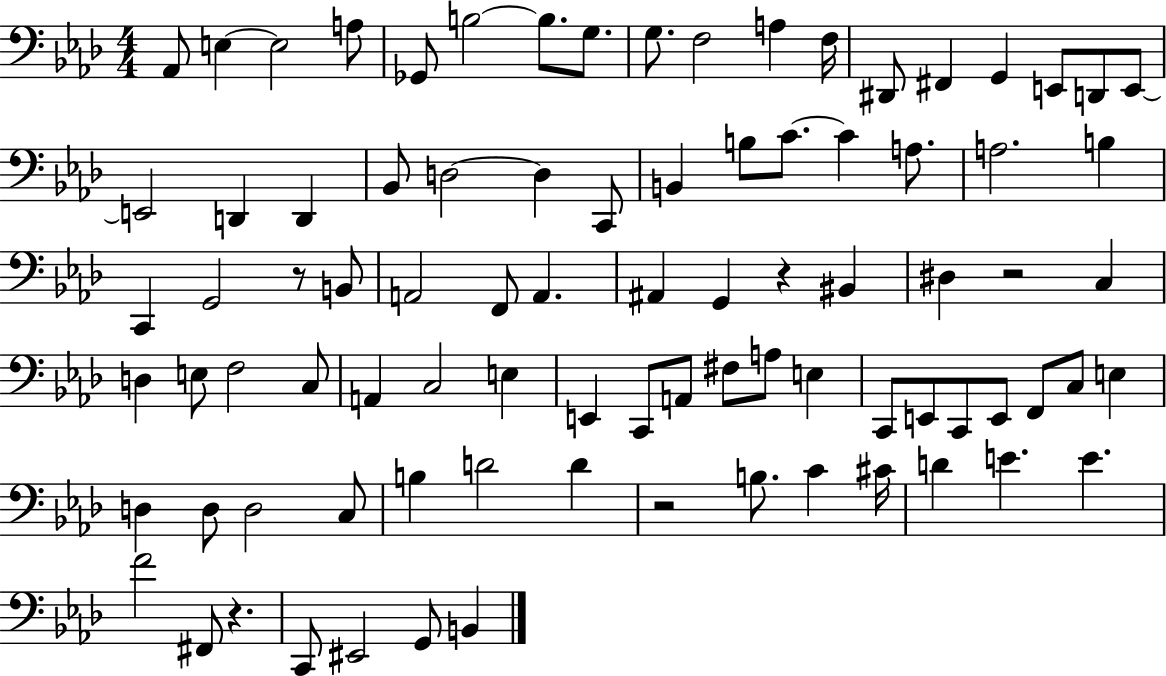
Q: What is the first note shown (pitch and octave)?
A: Ab2